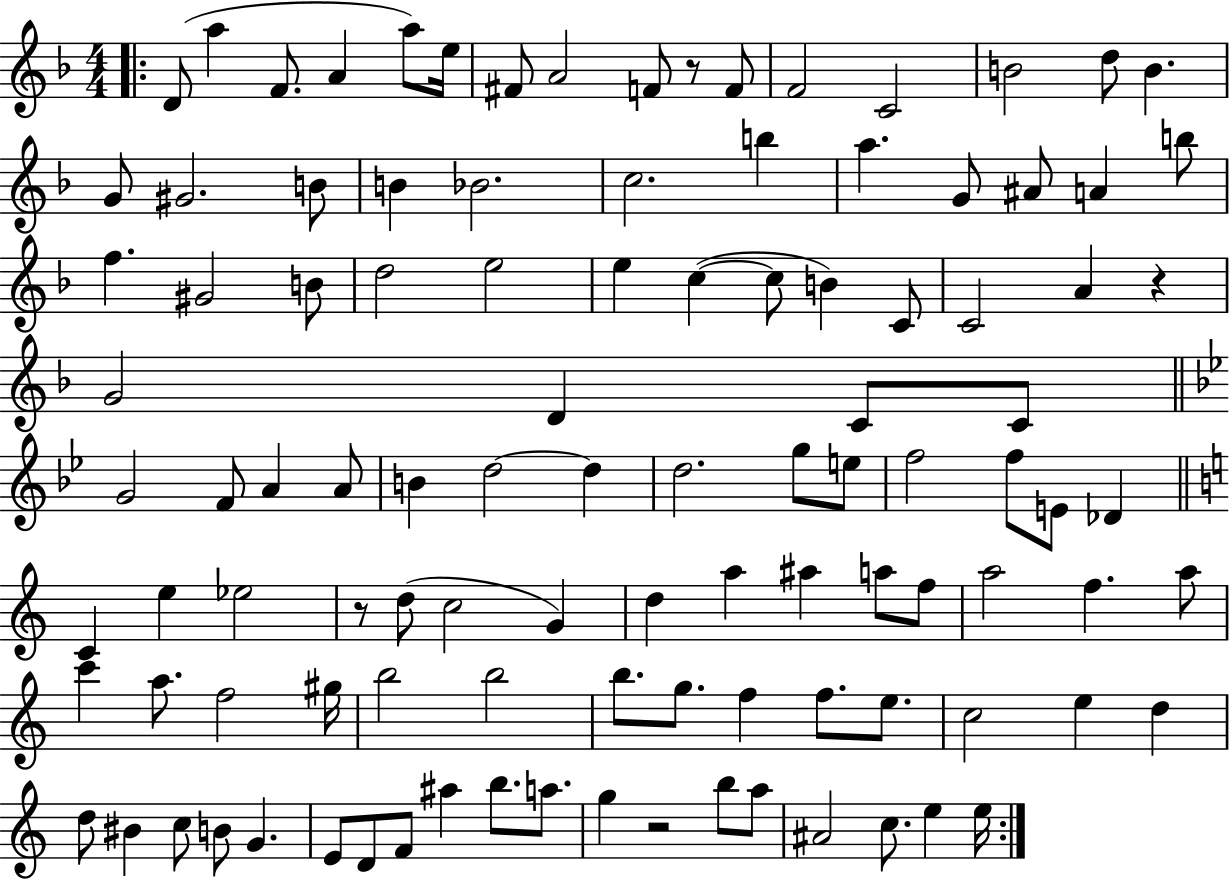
D4/e A5/q F4/e. A4/q A5/e E5/s F#4/e A4/h F4/e R/e F4/e F4/h C4/h B4/h D5/e B4/q. G4/e G#4/h. B4/e B4/q Bb4/h. C5/h. B5/q A5/q. G4/e A#4/e A4/q B5/e F5/q. G#4/h B4/e D5/h E5/h E5/q C5/q C5/e B4/q C4/e C4/h A4/q R/q G4/h D4/q C4/e C4/e G4/h F4/e A4/q A4/e B4/q D5/h D5/q D5/h. G5/e E5/e F5/h F5/e E4/e Db4/q C4/q E5/q Eb5/h R/e D5/e C5/h G4/q D5/q A5/q A#5/q A5/e F5/e A5/h F5/q. A5/e C6/q A5/e. F5/h G#5/s B5/h B5/h B5/e. G5/e. F5/q F5/e. E5/e. C5/h E5/q D5/q D5/e B#4/q C5/e B4/e G4/q. E4/e D4/e F4/e A#5/q B5/e. A5/e. G5/q R/h B5/e A5/e A#4/h C5/e. E5/q E5/s